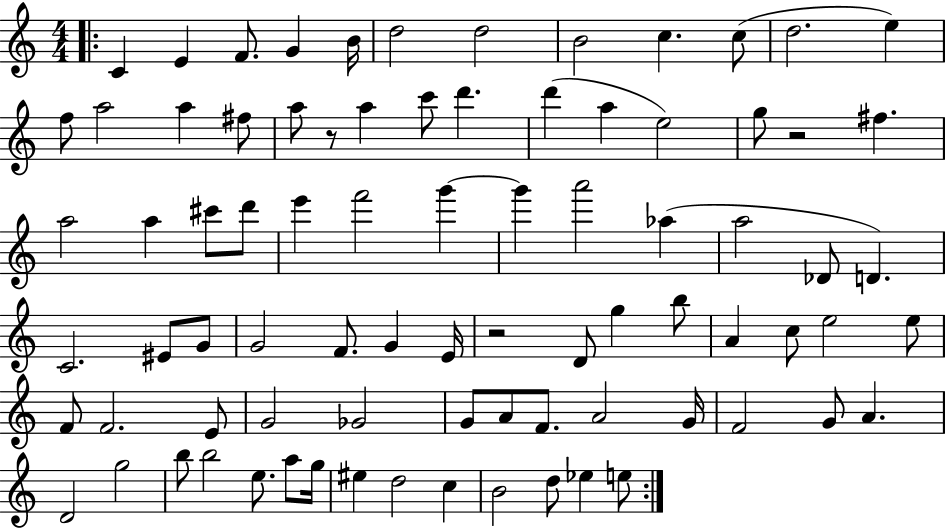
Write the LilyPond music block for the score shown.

{
  \clef treble
  \numericTimeSignature
  \time 4/4
  \key c \major
  \repeat volta 2 { \bar ".|:" c'4 e'4 f'8. g'4 b'16 | d''2 d''2 | b'2 c''4. c''8( | d''2. e''4) | \break f''8 a''2 a''4 fis''8 | a''8 r8 a''4 c'''8 d'''4. | d'''4( a''4 e''2) | g''8 r2 fis''4. | \break a''2 a''4 cis'''8 d'''8 | e'''4 f'''2 g'''4~ | g'''4 a'''2 aes''4( | a''2 des'8 d'4.) | \break c'2. eis'8 g'8 | g'2 f'8. g'4 e'16 | r2 d'8 g''4 b''8 | a'4 c''8 e''2 e''8 | \break f'8 f'2. e'8 | g'2 ges'2 | g'8 a'8 f'8. a'2 g'16 | f'2 g'8 a'4. | \break d'2 g''2 | b''8 b''2 e''8. a''8 g''16 | eis''4 d''2 c''4 | b'2 d''8 ees''4 e''8 | \break }
}